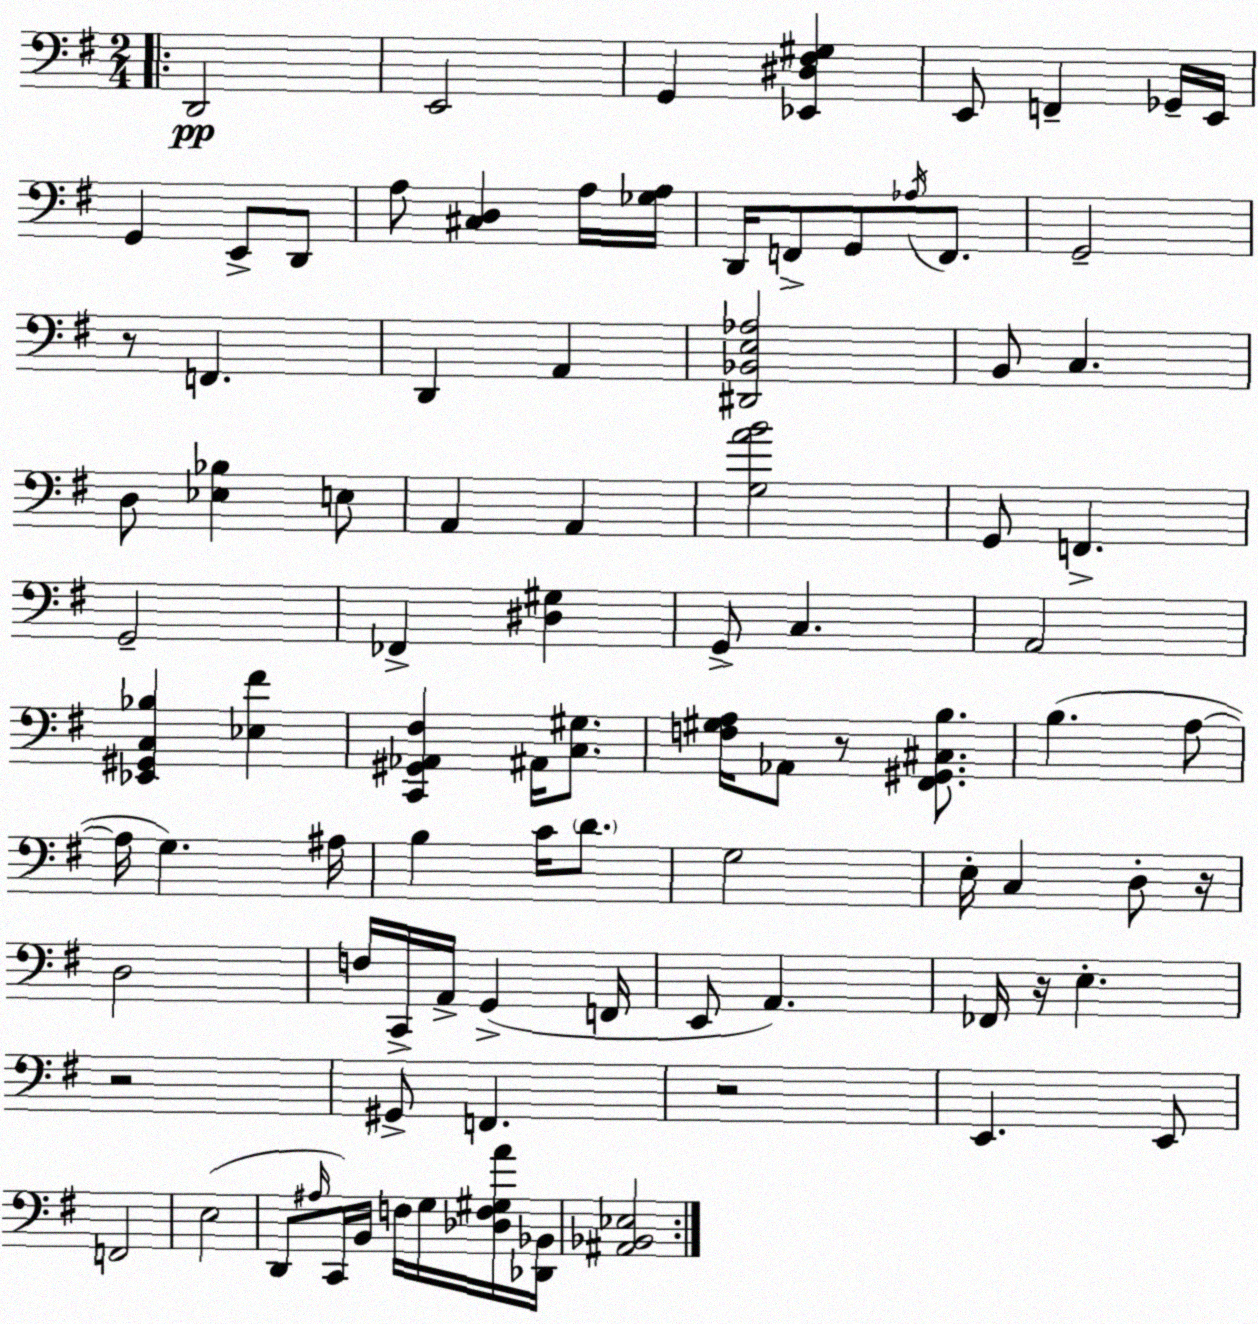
X:1
T:
M:2/4
L:1/8
K:Em clef=bass
|: !pp!D,,4 | E,,4 | G,,2 [_E,,^D,F,^G,]2 | E,, !tenuto!=F,,2 !tenuto!_G,,/2 E,,/2 |
G,,2 !accent!E,, D,, | A, [^C,D,]2 A,/2 [_G,A,]/2 | D,,/2 !accent!=F,, G,, {/_A,/2} =F,,3/2 | !tenuto!G,,4 |
z =F,,3 | D,,2 A,,2 | [^D,,_B,,E,_A,]4 | B,, C,3 |
D, [_E,_B,]2 =E, | A,,2 A,,2 | [G,AB]4 | G,, !accent!=F,,3 |
!tenuto!G,,4 | !accent!_F,,2 [^D,^G,]2 | !accent!G,, C,3 | A,,4 |
[_E,,^G,,C,_B,]2 [_E,F]2 | [C,,^G,,_A,,F,]2 ^A,,/2 [C,^G,]3/2 | [=F,^G,A,]/2 _A,, z [^F,,^G,,^C,B,]3/2 | (B,3 A,- |
A,/2 G,3) ^A,/2 | B,2 C/2 D3/2 | G,4 | .E,/2 C,2 .D, z/2 |
D,4 | =F,/2 !accent!C,,/2 !accent!A,,/2 (!accent!G,,2 =F,,/2 | E,, A,,3) | _F,,/2 z/2 .E,3 |
z4 | !accent!^G,, =F,,3 | z4 | E,,3 E,, |
=F,,4 | (E,4 | D,, {^A,/2} C,,/2) B,,/2 =F,/2 G,/2 [_D,=F,^G,=A]/2 [_D,,_B,,]/2 | [^A,,_B,,_E,]4 :|